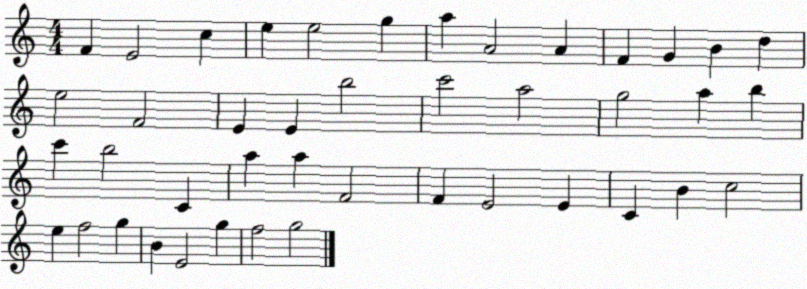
X:1
T:
M:4/4
L:1/8
K:C
F2 E4 c2 | e2 e4 g2 | a2 A4 A2 | F2 G2 B2 d2 |
e4 F4 | E2 E2 b4 | c'4 a4 | g4 a2 b2 |
c'2 b4 C2 | a2 a2 F4 | F2 E4 E2 | C2 B2 c4 |
e2 f4 g2 | B2 E4 g2 | f4 g4 |]